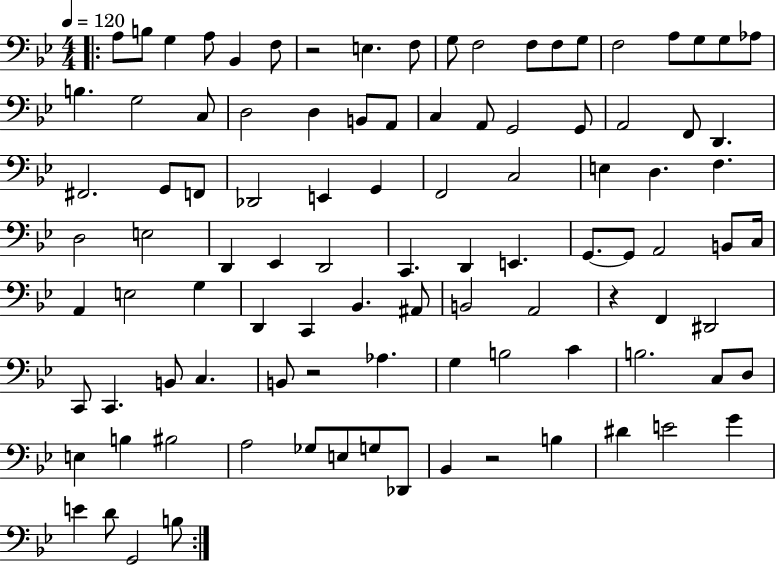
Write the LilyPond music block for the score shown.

{
  \clef bass
  \numericTimeSignature
  \time 4/4
  \key bes \major
  \tempo 4 = 120
  \repeat volta 2 { \bar ".|:" a8 b8 g4 a8 bes,4 f8 | r2 e4. f8 | g8 f2 f8 f8 g8 | f2 a8 g8 g8 aes8 | \break b4. g2 c8 | d2 d4 b,8 a,8 | c4 a,8 g,2 g,8 | a,2 f,8 d,4. | \break fis,2. g,8 f,8 | des,2 e,4 g,4 | f,2 c2 | e4 d4. f4. | \break d2 e2 | d,4 ees,4 d,2 | c,4. d,4 e,4. | g,8.~ g,8 a,2 b,8 c16 | \break a,4 e2 g4 | d,4 c,4 bes,4. ais,8 | b,2 a,2 | r4 f,4 dis,2 | \break c,8 c,4. b,8 c4. | b,8 r2 aes4. | g4 b2 c'4 | b2. c8 d8 | \break e4 b4 bis2 | a2 ges8 e8 g8 des,8 | bes,4 r2 b4 | dis'4 e'2 g'4 | \break e'4 d'8 g,2 b8 | }
}